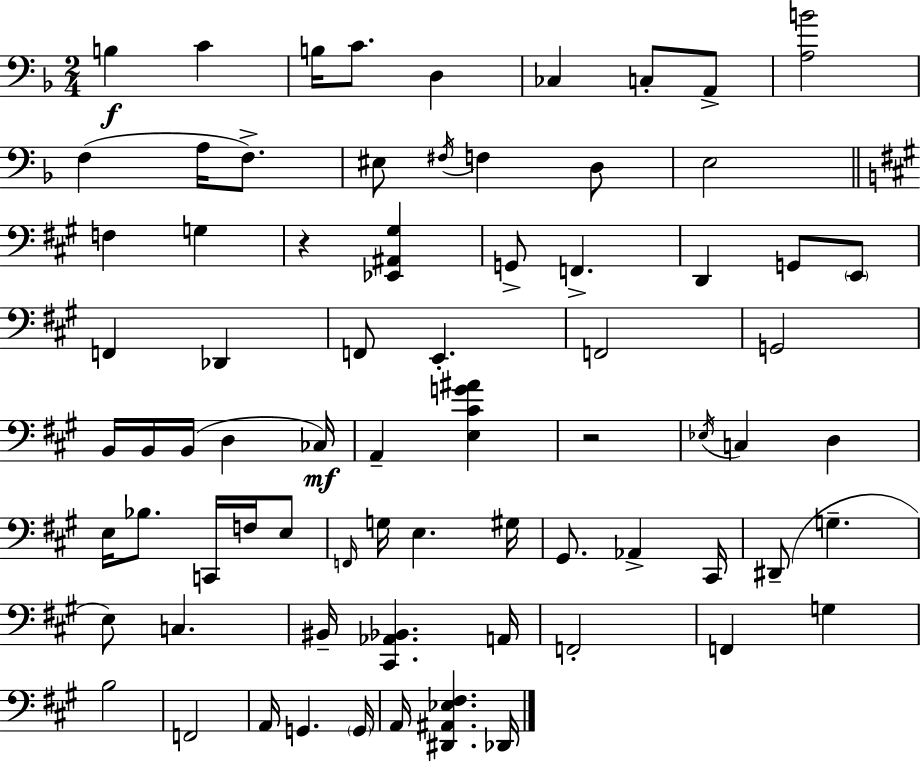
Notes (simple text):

B3/q C4/q B3/s C4/e. D3/q Cb3/q C3/e A2/e [A3,B4]/h F3/q A3/s F3/e. E#3/e {F#3/s} F3/q D3/e E3/h F3/q G3/q R/q [Eb2,A#2,G#3]/q G2/e F2/q. D2/q G2/e E2/e F2/q Db2/q F2/e E2/q. F2/h G2/h B2/s B2/s B2/s D3/q Cb3/s A2/q [E3,C#4,G4,A#4]/q R/h {Eb3/s} C3/q D3/q E3/s Bb3/e. C2/s F3/s E3/e {F2/s} G3/s E3/q. G#3/s G#2/e. Ab2/q C#2/s D#2/e G3/q. E3/e C3/q. B#2/s [C#2,Ab2,Bb2]/q. A2/s F2/h F2/q G3/q B3/h F2/h A2/s G2/q. G2/s A2/s [D#2,A#2,Eb3,F#3]/q. Db2/s